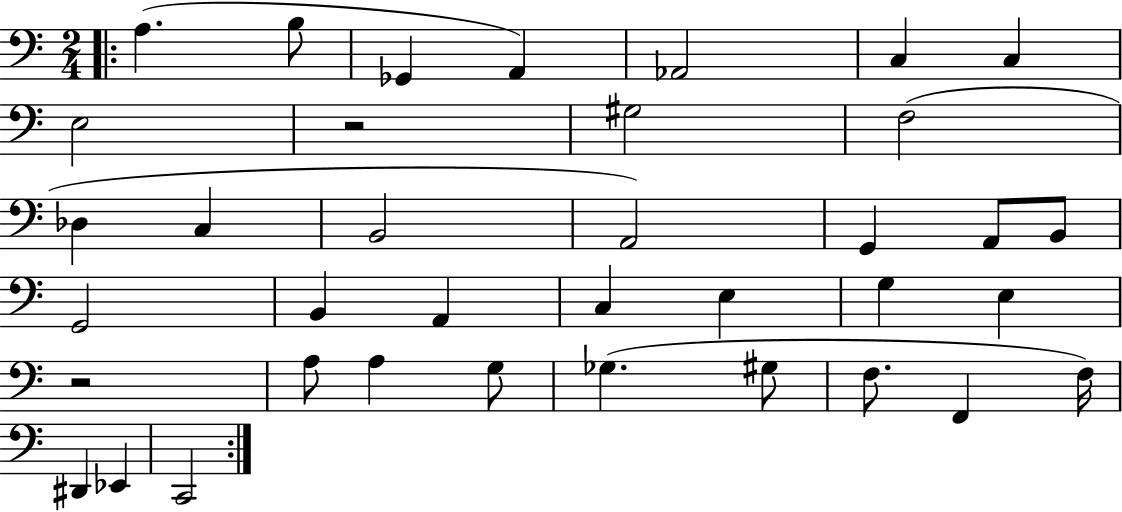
A3/q. B3/e Gb2/q A2/q Ab2/h C3/q C3/q E3/h R/h G#3/h F3/h Db3/q C3/q B2/h A2/h G2/q A2/e B2/e G2/h B2/q A2/q C3/q E3/q G3/q E3/q R/h A3/e A3/q G3/e Gb3/q. G#3/e F3/e. F2/q F3/s D#2/q Eb2/q C2/h